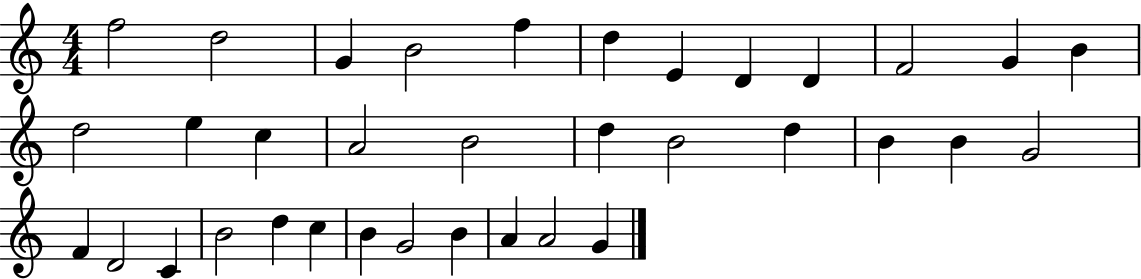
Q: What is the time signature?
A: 4/4